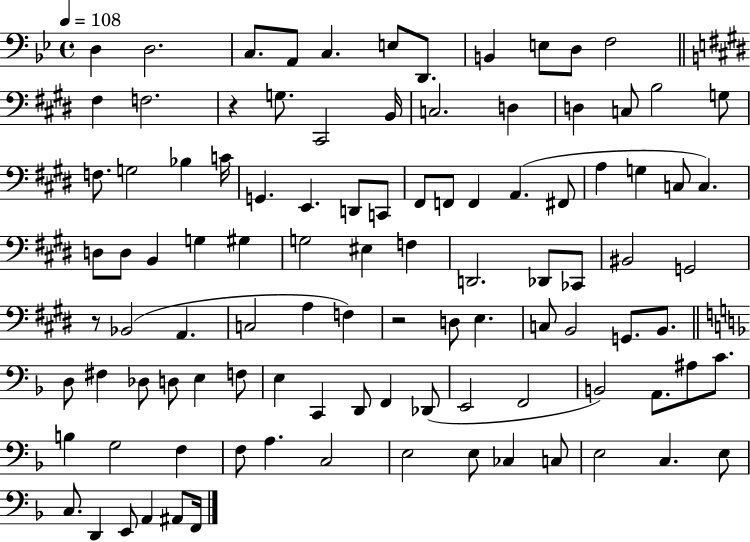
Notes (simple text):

D3/q D3/h. C3/e. A2/e C3/q. E3/e D2/e. B2/q E3/e D3/e F3/h F#3/q F3/h. R/q G3/e. C#2/h B2/s C3/h. D3/q D3/q C3/e B3/h G3/e F3/e. G3/h Bb3/q C4/s G2/q. E2/q. D2/e C2/e F#2/e F2/e F2/q A2/q. F#2/e A3/q G3/q C3/e C3/q. D3/e D3/e B2/q G3/q G#3/q G3/h E#3/q F3/q D2/h. Db2/e Cb2/e B#2/h G2/h R/e Bb2/h A2/q. C3/h A3/q F3/q R/h D3/e E3/q. C3/e B2/h G2/e. B2/e. D3/e F#3/q Db3/e D3/e E3/q F3/e E3/q C2/q D2/e F2/q Db2/e E2/h F2/h B2/h A2/e. A#3/e C4/e. B3/q G3/h F3/q F3/e A3/q. C3/h E3/h E3/e Cb3/q C3/e E3/h C3/q. E3/e C3/e. D2/q E2/e A2/q A#2/e F2/s